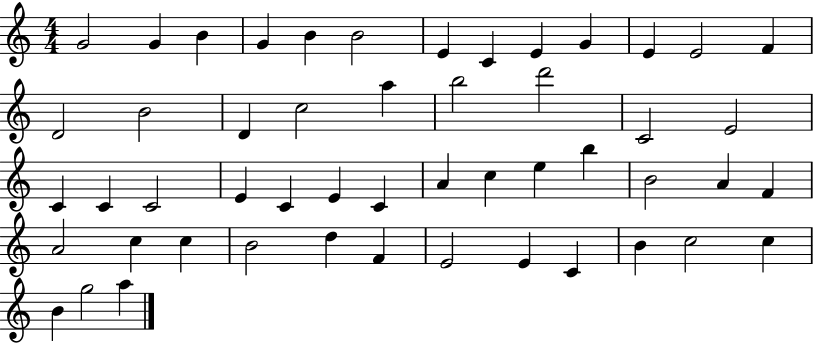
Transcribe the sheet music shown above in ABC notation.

X:1
T:
M:4/4
L:1/8
K:C
G4 G2 B2 | G2 B2 B4 | E2 C2 E2 G2 | E2 E4 F2 |
D4 B4 | D2 c4 a2 | b4 d'4 | C4 E4 |
C2 C2 C4 | E2 C2 E2 C2 | A2 c2 e2 b2 | B4 A2 F2 |
A4 c2 c2 | B4 d2 F2 | E4 E2 C2 | B2 c4 c2 |
B2 g4 a2 |]